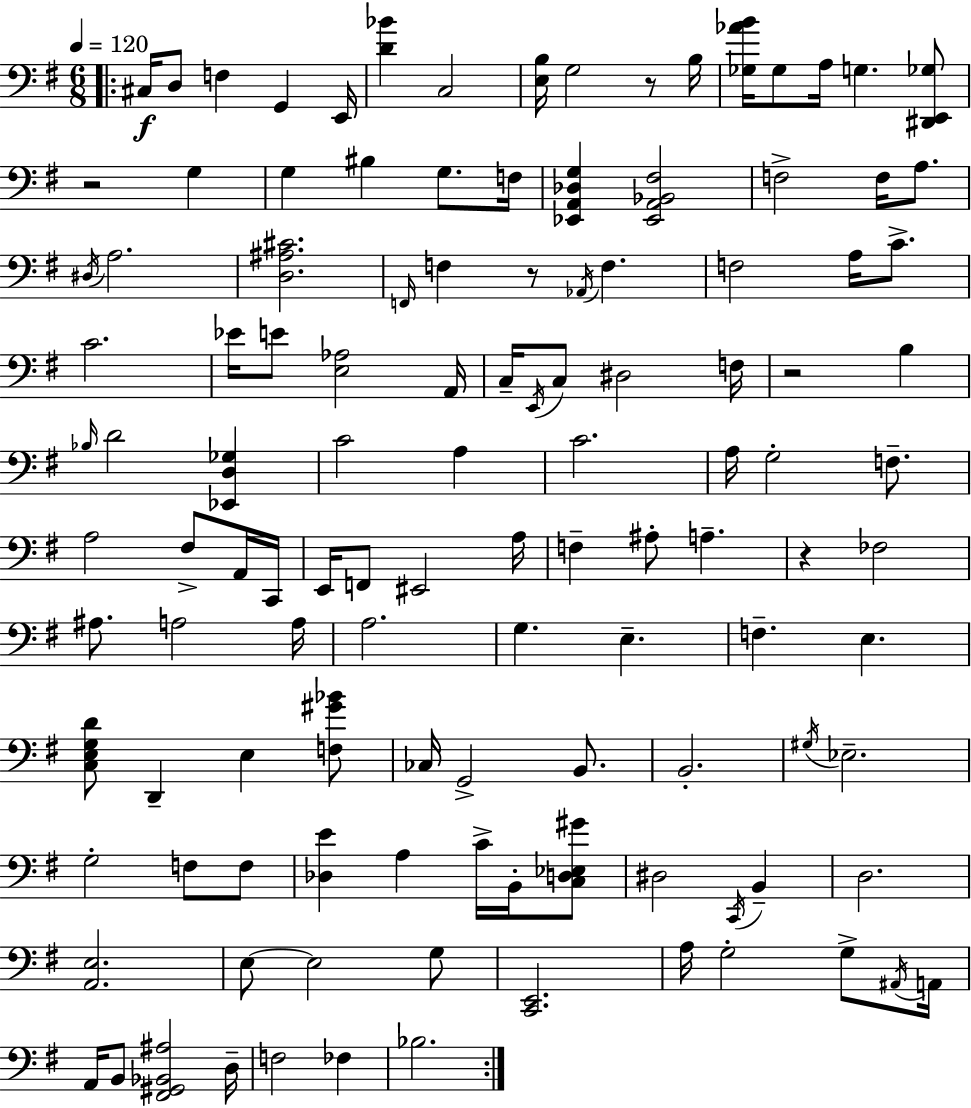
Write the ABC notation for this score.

X:1
T:
M:6/8
L:1/8
Q:1/4=120
K:Em clef=bass
|: !f!^C,/2 D, =F,2 G,,2 E,,/2 | [D_B]2 C,4 | [E,B,]/2 G,4 z B,/2 | [_G,_AB]/2 _G, =A,/2 =G,3 [^D,,E,,_G,] |
z4 G,2 | G,2 ^B,2 G,3/2 =F,/2 | [_E,,A,,_D,G,]2 [_E,,A,,_B,,F,]4 | !accent!=F,4 =F,/2 A,3/2 |
{/^D,/2} A,6 | [D,^A,^C]6 | {=F,,/2} =F,2 z {/_A,,/2} =F,3 | =F,4 A,/2 !accent!C3/2 |
C6 | _E/2 =E [=E,_A,]4 =A,,/2 | !tenuto!C,/2 {/E,,/2} C, ^D,4 =F,/2 | z4 B,2 |
{_B,/2} D4 [_E,,D,_G,]2 | C4 A,2 | C6 | A,/2 .G,4 !tenuto!=F,3/2 |
A,4 !accent!F, A,,/2 C,,/2 | E,,/2 =F,, ^E,,4 A,/2 | !tenuto!=F,2 .^A, !tenuto!=A,3 | z2 _F,4 |
^A,3/2 =A,4 =A,/2 | A,6 | G,3 !tenuto!E,3 | !tenuto!=F,3 E,3 |
[C,E,G,D] !tenuto!D,,2 E,2 [=F,^G_B] | _C,/2 !accent!G,,4 B,,3/2 | .B,,6 | {/^G,/2} !tenuto!_E,6 |
.G,4 =F, =F, | [_D,E]2 A,2 !accent!C/2 .B,,/2 [C,=D,_E,^G] | ^D,4 {/C,,/2} !tenuto!B,,2 | D,6 |
[A,,E,]6 | E,- E,4 G, | [C,,E,,]6 | A,/2 .G,4 !accent!G, {/^A,,/2} =A,,/2 |
A,,/2 B,, [F,,^G,,_B,,^A,]4 !tenuto!D,/2 | =F,4 _F,2 | _B,6 :|